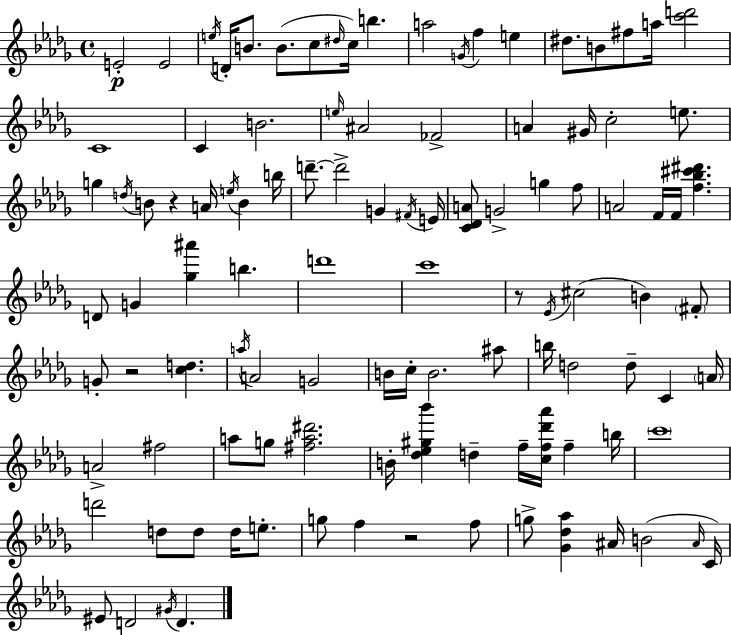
E4/h E4/h {E5/s} D4/s B4/e. B4/e. C5/e {D#5/s} C5/s B5/q. A5/h {G4/s} F5/q E5/q D#5/e. B4/e F#5/e A5/s [C6,D6]/h C4/w C4/q B4/h. {E5/s} A#4/h Fb4/h A4/q G#4/s C5/h E5/e. G5/q {D5/s} B4/e R/q A4/s {E5/s} B4/q B5/s D6/e. D6/h G4/q {F#4/s} E4/s [C4,Db4,A4]/e G4/h G5/q F5/e A4/h F4/s F4/s [F5,Bb5,C#6,D#6]/q. D4/e G4/q [Gb5,A#6]/q B5/q. D6/w C6/w R/e {Eb4/s} C#5/h B4/q F#4/e G4/e R/h [C5,D5]/q. {A5/s} A4/h G4/h B4/s C5/s B4/h. A#5/e B5/s D5/h D5/e C4/q A4/s A4/h F#5/h A5/e G5/e [F#5,A5,D#6]/h. B4/s [Db5,Eb5,G#5,Bb6]/q D5/q F5/s [C5,F5,Db6,Ab6]/s F5/q B5/s C6/w D6/h D5/e D5/e D5/s E5/e. G5/e F5/q R/h F5/e G5/e [Gb4,Db5,Ab5]/q A#4/s B4/h {A#4/s} C4/s E#4/e D4/h {G#4/s} D4/q.